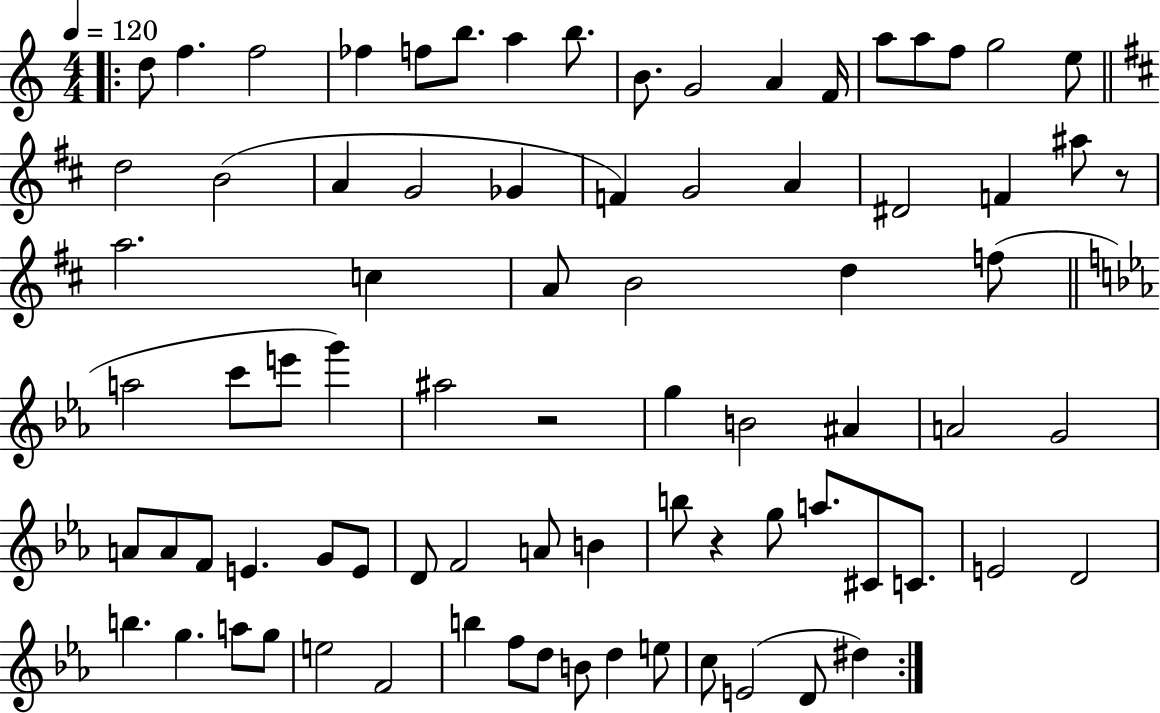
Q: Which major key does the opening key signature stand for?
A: C major